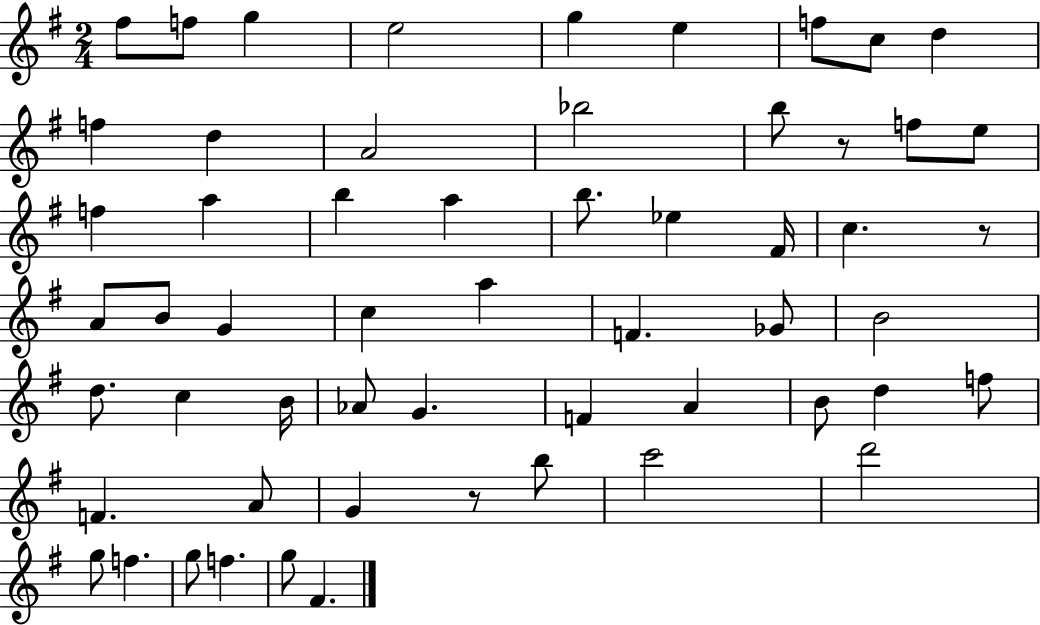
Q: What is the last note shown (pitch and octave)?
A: F#4